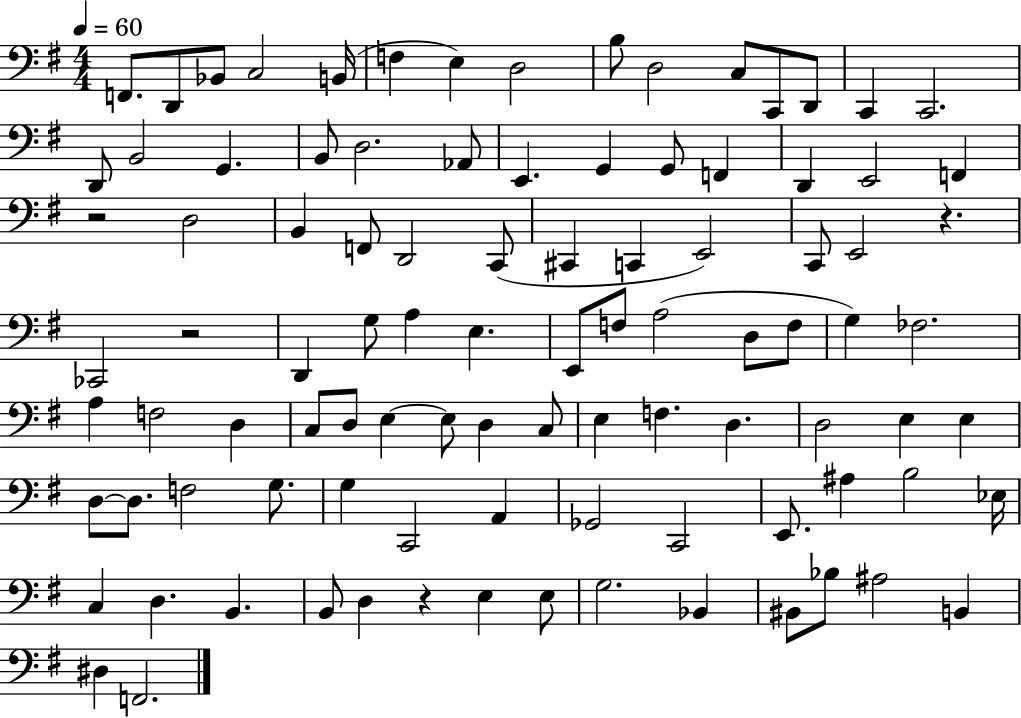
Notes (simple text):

F2/e. D2/e Bb2/e C3/h B2/s F3/q E3/q D3/h B3/e D3/h C3/e C2/e D2/e C2/q C2/h. D2/e B2/h G2/q. B2/e D3/h. Ab2/e E2/q. G2/q G2/e F2/q D2/q E2/h F2/q R/h D3/h B2/q F2/e D2/h C2/e C#2/q C2/q E2/h C2/e E2/h R/q. Cb2/h R/h D2/q G3/e A3/q E3/q. E2/e F3/e A3/h D3/e F3/e G3/q Fb3/h. A3/q F3/h D3/q C3/e D3/e E3/q E3/e D3/q C3/e E3/q F3/q. D3/q. D3/h E3/q E3/q D3/e D3/e. F3/h G3/e. G3/q C2/h A2/q Gb2/h C2/h E2/e. A#3/q B3/h Eb3/s C3/q D3/q. B2/q. B2/e D3/q R/q E3/q E3/e G3/h. Bb2/q B#2/e Bb3/e A#3/h B2/q D#3/q F2/h.